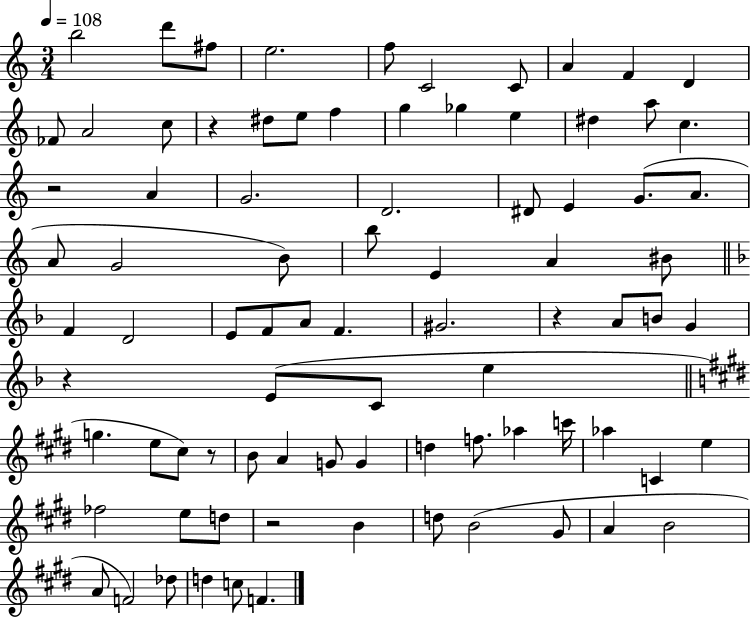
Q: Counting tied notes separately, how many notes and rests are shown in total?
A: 84